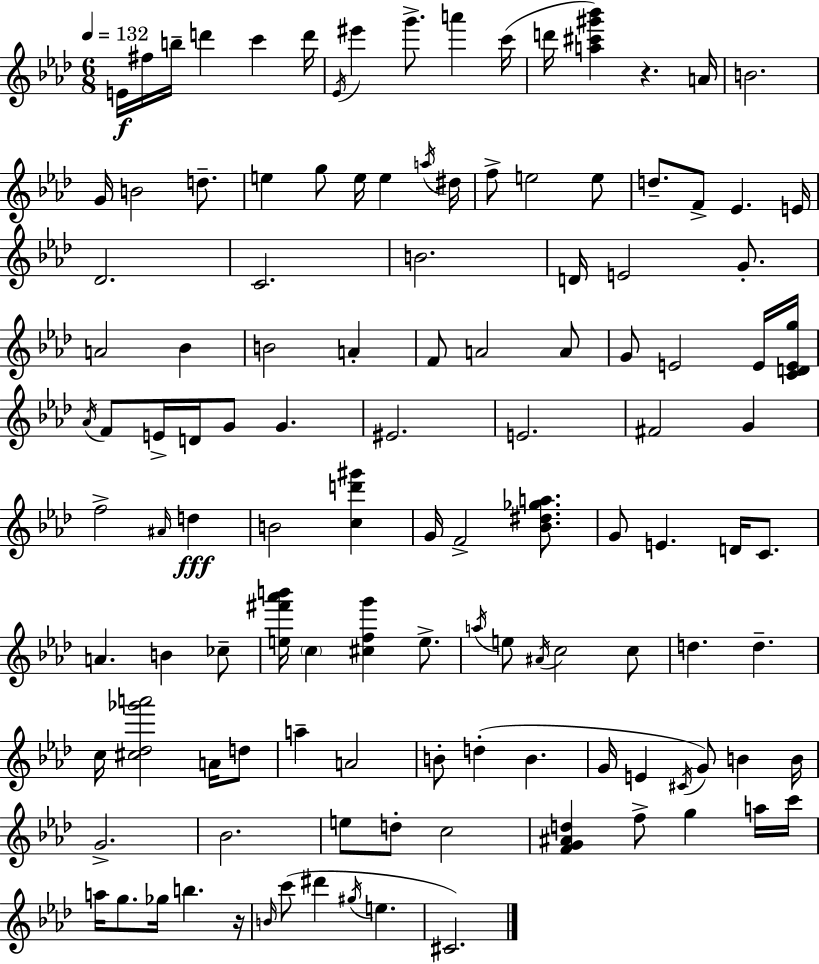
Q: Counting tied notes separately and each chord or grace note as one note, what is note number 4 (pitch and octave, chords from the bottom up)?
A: D6